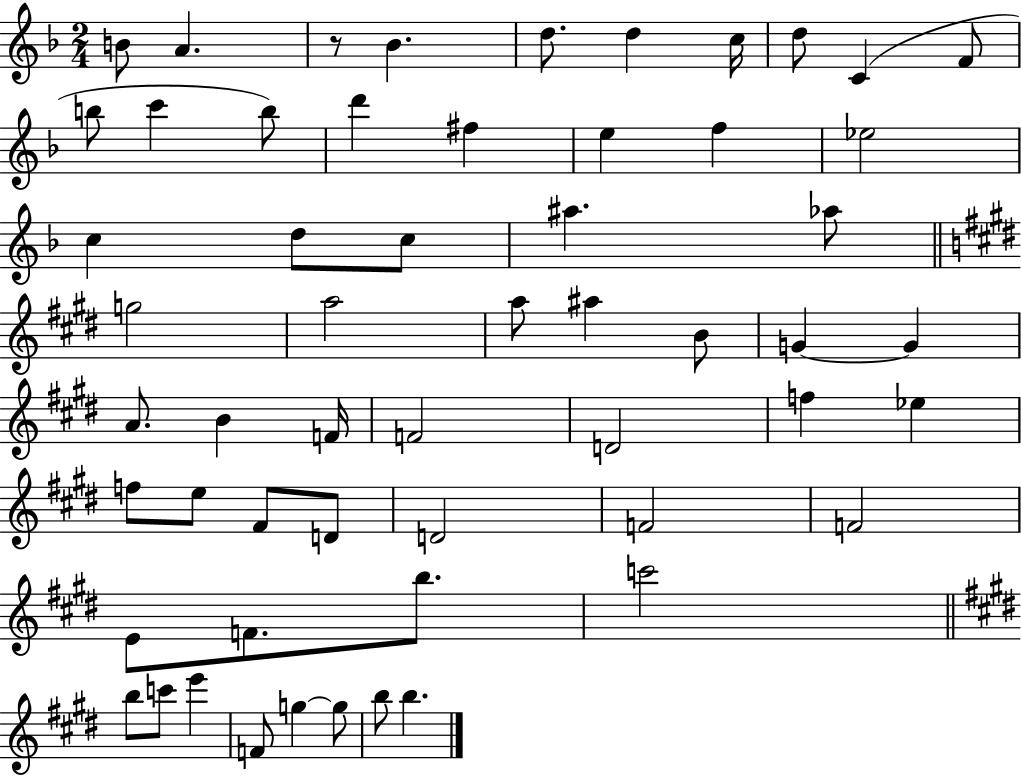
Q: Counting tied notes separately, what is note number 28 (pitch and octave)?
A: G4